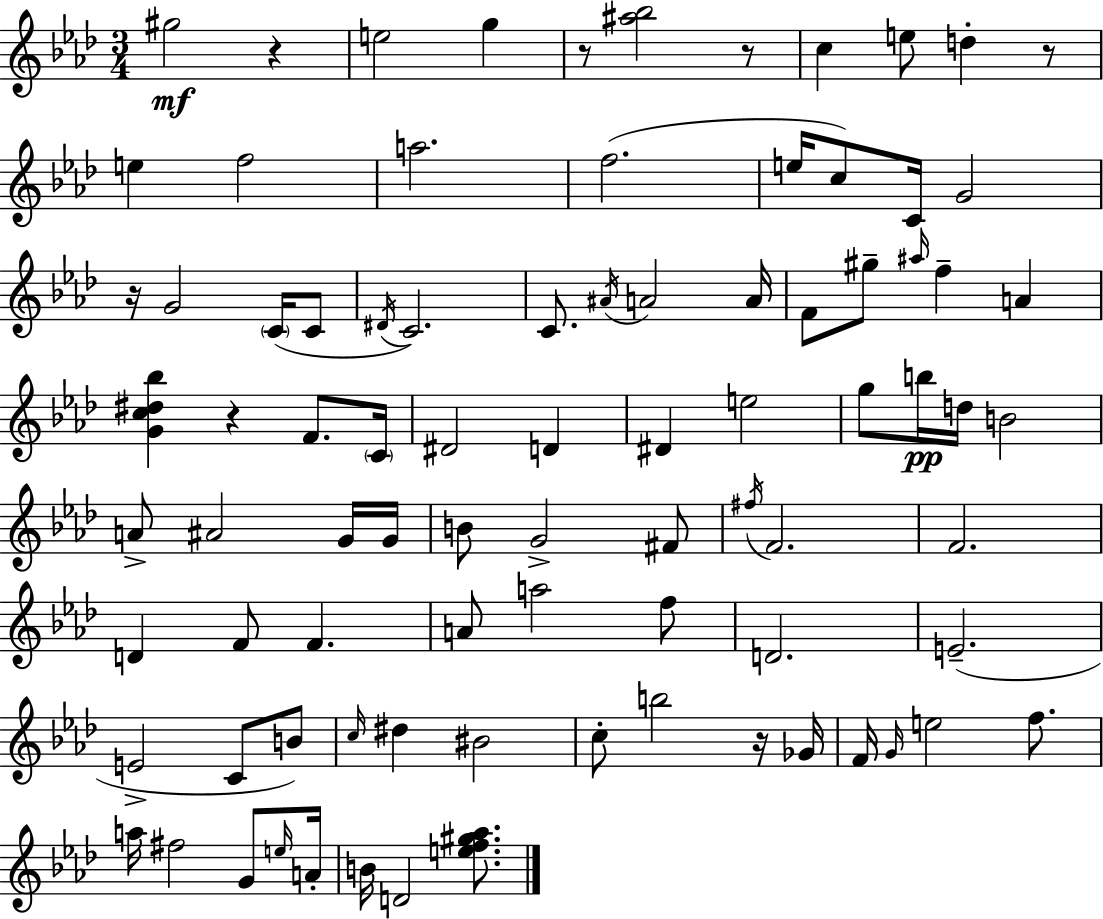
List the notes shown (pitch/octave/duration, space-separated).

G#5/h R/q E5/h G5/q R/e [A#5,Bb5]/h R/e C5/q E5/e D5/q R/e E5/q F5/h A5/h. F5/h. E5/s C5/e C4/s G4/h R/s G4/h C4/s C4/e {D#4/s} C4/h. C4/e. {A#4/s} A4/h A4/s F4/e G#5/e {A#5/s} F5/q A4/q [G4,C5,D#5,Bb5]/q R/q F4/e. C4/s D#4/h D4/q D#4/q E5/h G5/e B5/s D5/s B4/h A4/e A#4/h G4/s G4/s B4/e G4/h F#4/e {F#5/s} F4/h. F4/h. D4/q F4/e F4/q. A4/e A5/h F5/e D4/h. E4/h. E4/h C4/e B4/e {C5/s} D#5/q B#4/h C5/e B5/h R/s Gb4/s F4/s {G4/s} E5/h F5/e. A5/s F#5/h G4/e {E5/s} A4/s B4/s D4/h [E5,F5,G#5,Ab5]/e.